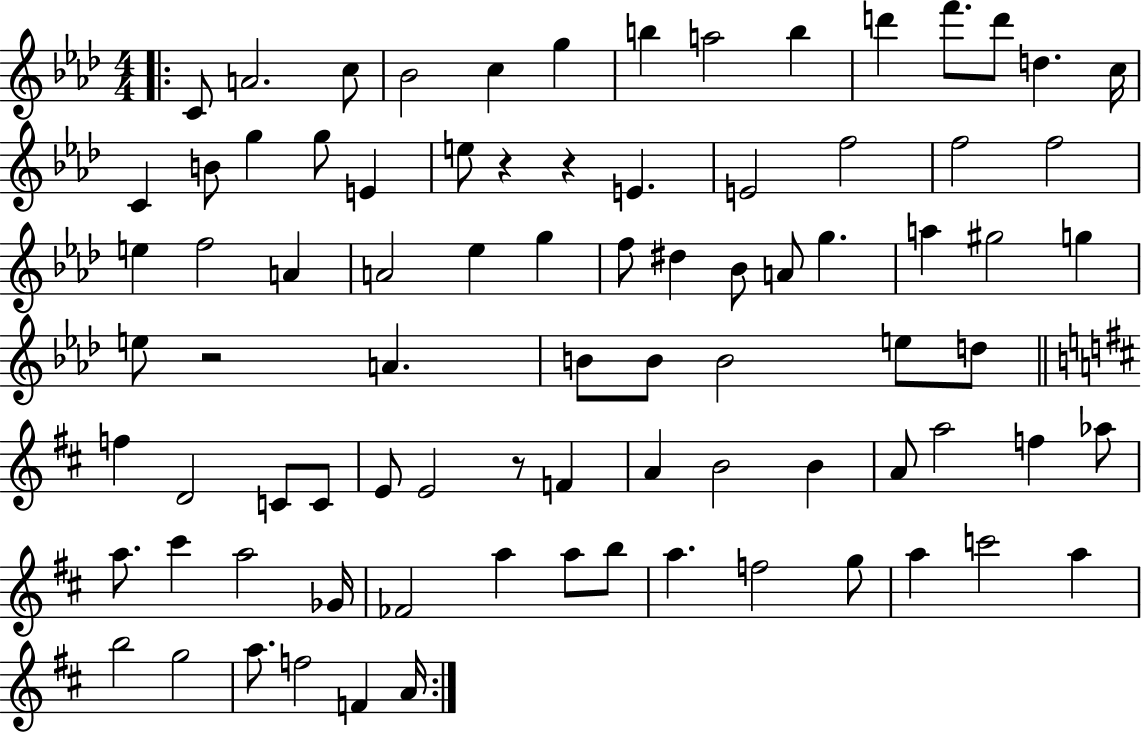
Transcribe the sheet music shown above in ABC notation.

X:1
T:
M:4/4
L:1/8
K:Ab
|: C =A6 c | B4 c2 g2 | =b2 =a4 =b2 | =d'2 f'3/2 =d' =d3 c/2 |
C2 =B g2 g =E2 | =e z2 z2 =E3 | =E4 f4 | f4 f4 |
=e2 f4 =A2 | =A4 e2 g2 | f ^d2 B =A g3 | =a2 ^g4 =g2 |
=e z4 =A3 | =B =B =B4 =e =d ||
K:D
=f2 D4 =C =C | E E4 z =F2 | A2 B4 B2 | A a4 =f2 _a |
a3/2 c'2 a4 _G/2 | _F4 a2 a b | a3 =f4 g | a2 =c'4 a2 |
b4 g4 | a3/2 =f4 =F2 A/2 :|